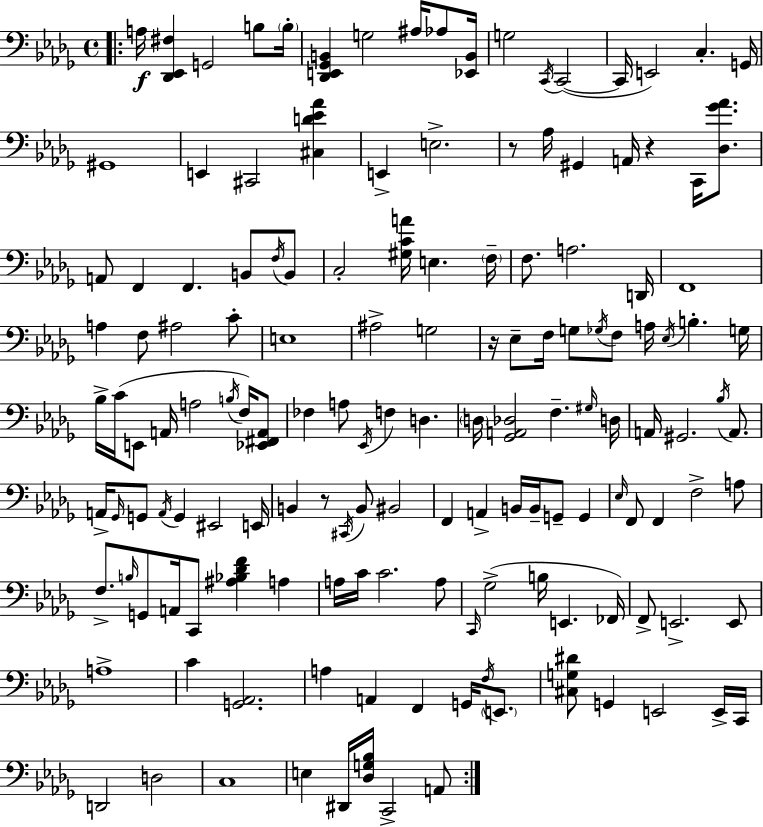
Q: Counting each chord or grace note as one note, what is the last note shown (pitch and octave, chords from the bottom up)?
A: A2